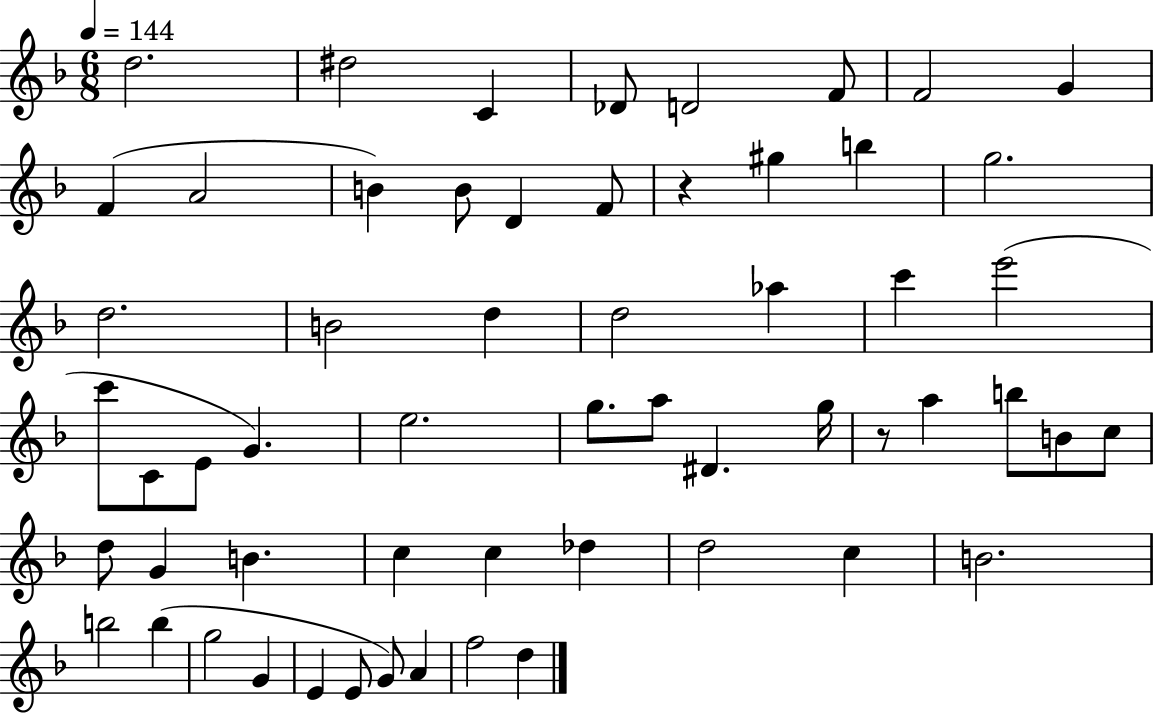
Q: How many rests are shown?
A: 2